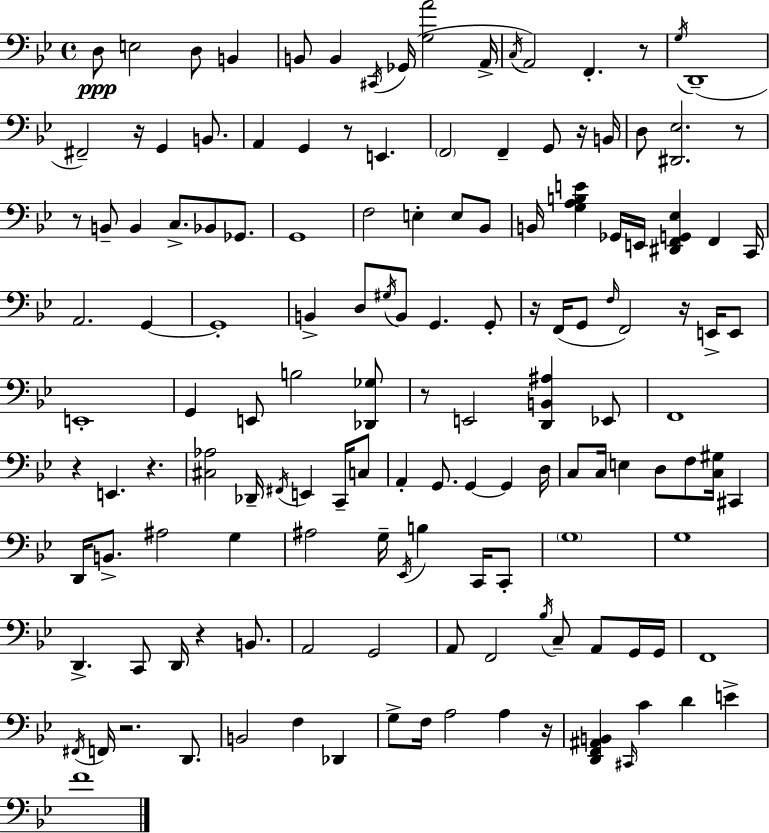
{
  \clef bass
  \time 4/4
  \defaultTimeSignature
  \key bes \major
  d8\ppp e2 d8 b,4 | b,8 b,4 \acciaccatura { cis,16 } ges,16( <g a'>2 a,16-> | \acciaccatura { c16 }) a,2 f,4.-. r8 | \acciaccatura { g16 }( d,1-- | \break fis,2--) r16 g,4 b,8. | a,4 g,4 r8 e,4. | \parenthesize f,2 f,4-- g,8 r16 b,16 | d8 <dis, ees>2. r8 | \break r8 b,8-- b,4 c8.-> bes,8 ges,8. | g,1 | f2 e4-. e8 bes,8 | b,16 <g a b e'>4 ges,16 e,16 <dis, f, g, ees>4 f,4 c,16 | \break a,2. g,4~ | g,1-. | b,4-> d8 \acciaccatura { gis16 } b,8 g,4. g,8-. | r16 f,16( g,8 \grace { f16 } f,2) r16 e,16-> e,8 | \break e,1-. | g,4 e,8 b2 <des, ges>8 | r8 e,2 <d, b, ais>4 ees,8 | f,1 | \break r4 e,4. r4. | <cis aes>2 des,16-- \acciaccatura { fis,16 } e,4 c,16-- c8 | a,4-. g,8. g,4~ g,4 d16 | c8 c16 e4 d8 f8 <c gis>16 cis,4 | \break d,16 b,8.-> ais2 g4 | ais2 g16-- \acciaccatura { ees,16 } b4 c,16 c,8-. | \parenthesize g1 | g1 | \break d,4.-> c,8 d,16 r4 b,8. | a,2 g,2 | a,8 f,2 \acciaccatura { bes16 } c8-- a,8 g,16 g,16 | f,1 | \break \acciaccatura { fis,16 } f,16 r2. d,8. | b,2 f4 des,4 | g8-> f16 a2 a4 r16 | <d, f, ais, b,>4 \grace { cis,16 } c'4 d'4 e'4-> | \break f'1 | \bar "|."
}